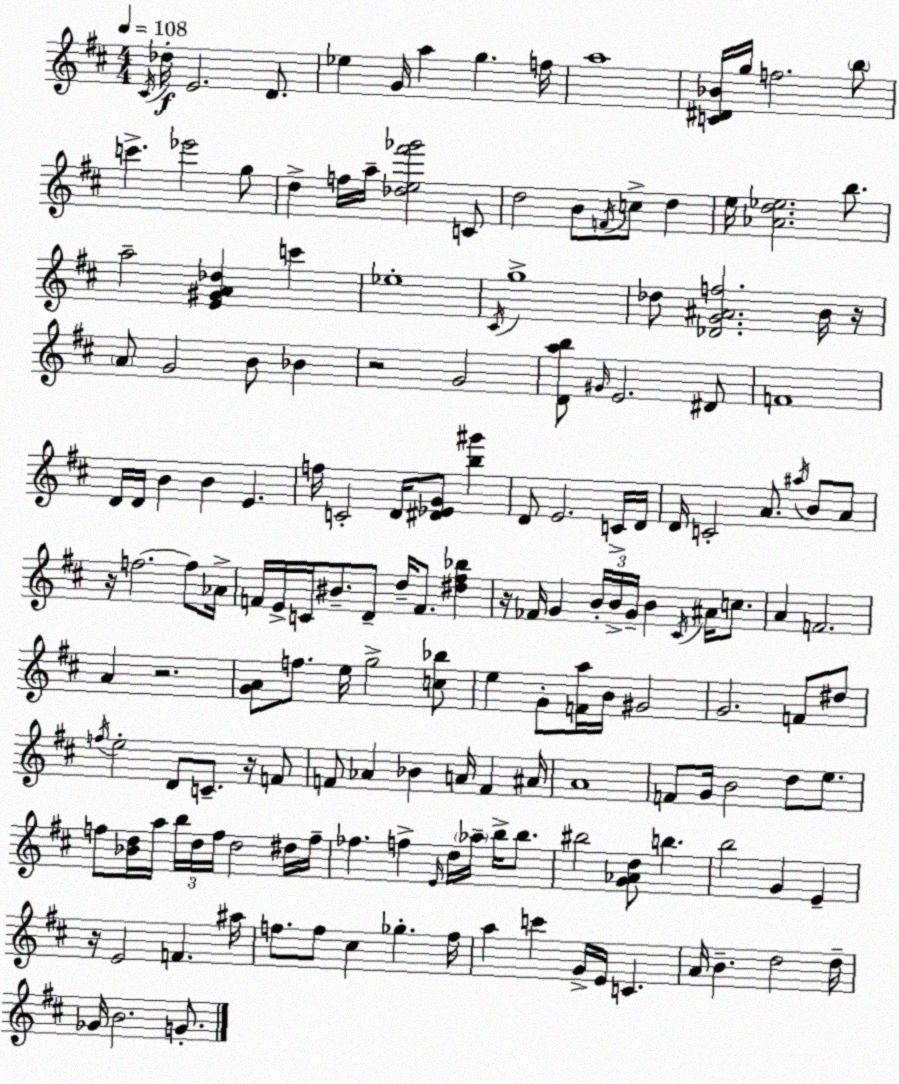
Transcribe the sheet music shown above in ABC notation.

X:1
T:
M:4/4
L:1/8
Q:1/4=108
K:D
{/C/2} !f!._d/2 E6 =D3/2 | _e2 G/2 a2 g3 =f/2 | a8 | [=C^D_B]/2 g/2 =f6 =b |
!accent!=c'3 _e'4 g | !accent!d2 =f/2 !tenuto!a/2 [_de^f'_g']4 =C | d4 B {/=F/2} !accent!=c d2 | e/2 [_Ad_e]6 b3/2 |
!tenuto!a4 [E^GA_d]2 =c'2 | ._e8 | {/C/2} !accent!g8 | _d [_DG^A=f]6 B/2 z/2 |
A G4 B _B2 | z4 G4 | [Dab] {^G/2} E6 ^D | =F8 |
D/2 D/2 B2 B2 E3 | =f/2 .=C4 D/2 [^D_EG] [b^g']2 | D E6 !accent!=C/2 D/2 | D/2 .=C4 A3/2 {/^a/2} B =A |
z/2 =f6- =f !accent!_A/2 | =F/2 !accent!E/2 =C/2 !tenuto!^B3/2 !tenuto!D !tenuto!d/2 =F3/2 [^d^f_b]2 | z/2 _F/2 G2 (3.B/2 !accent!B/2 !tenuto!G/2 B2 {/C/2} ^A/2 =c3/2 | A2 =F6 |
A2 z6 | [GA] =f3/2 e/2 !accent!g4 [=c_b] | e2 .G [=Fa]/2 B/2 ^G4 | G6 =F ^d |
{/=f/2} .e4 D !tenuto!=C3/2 z/2 =F | =F _A2 _B2 =A/2 =F2 ^A/2 | A8 | =F G/2 B4 d e3/2 |
=f [_Bd]/2 a/2 (3=b/2 d/2 =f/2 d4 ^d/2 !tenuto!=f/2 | _f3 !accent!=f2 {E/2} d/2 !tenuto!_a/2 !accent!b/2 b3/2 | ^b4 [G_Ad] =b3 | b4 G2 !tenuto!E2 |
z/2 E4 =F3 ^a/2 | =f3/2 =f c2 ._g3 =f/2 | a2 =c'2 !accent!G/2 E/2 =C3 | A/2 !tenuto!B3 d4 !tenuto!d/2 |
_G/2 B6 .=G3/2 |]